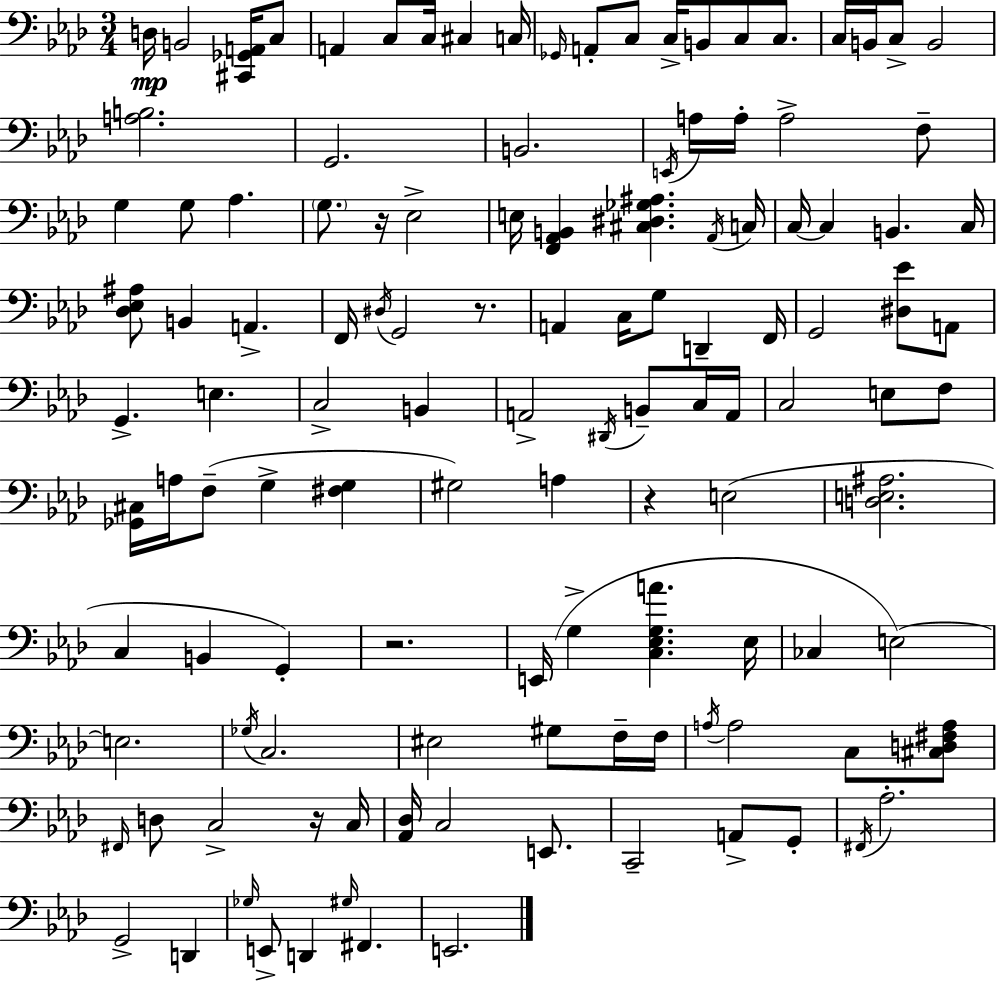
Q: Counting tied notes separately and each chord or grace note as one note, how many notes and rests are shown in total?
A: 122